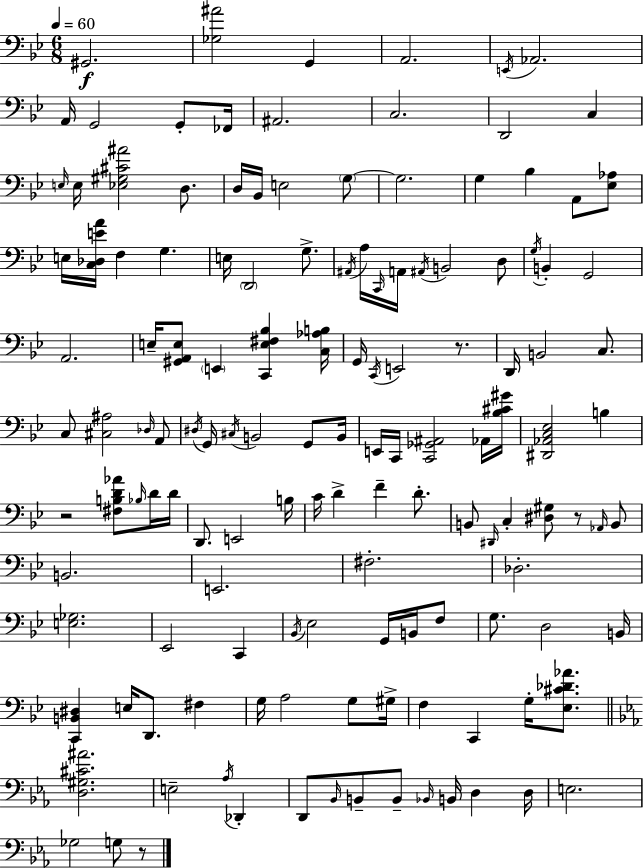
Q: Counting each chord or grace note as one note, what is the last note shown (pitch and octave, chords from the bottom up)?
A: G3